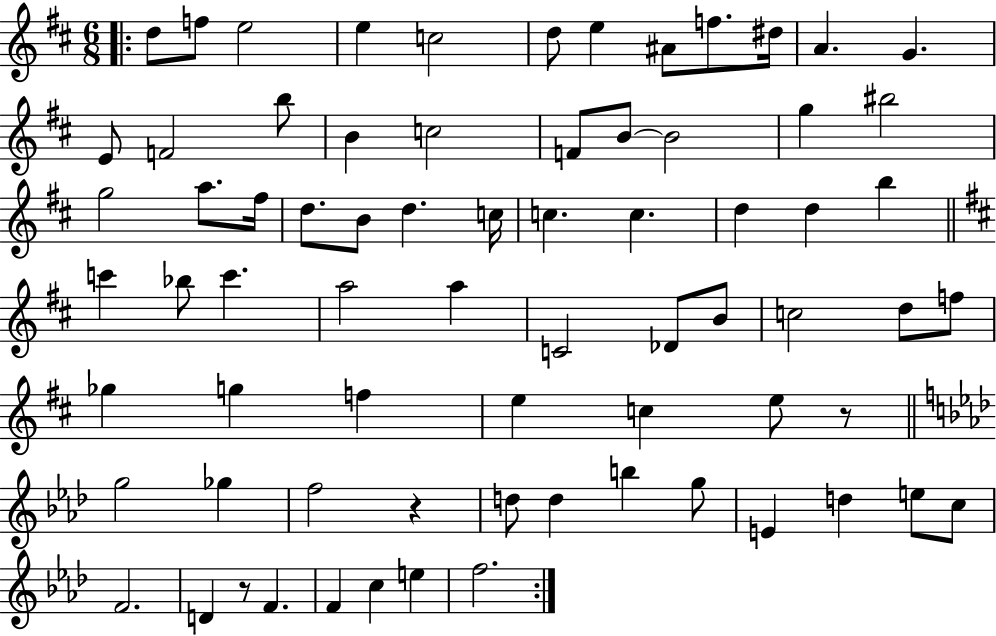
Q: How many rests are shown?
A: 3